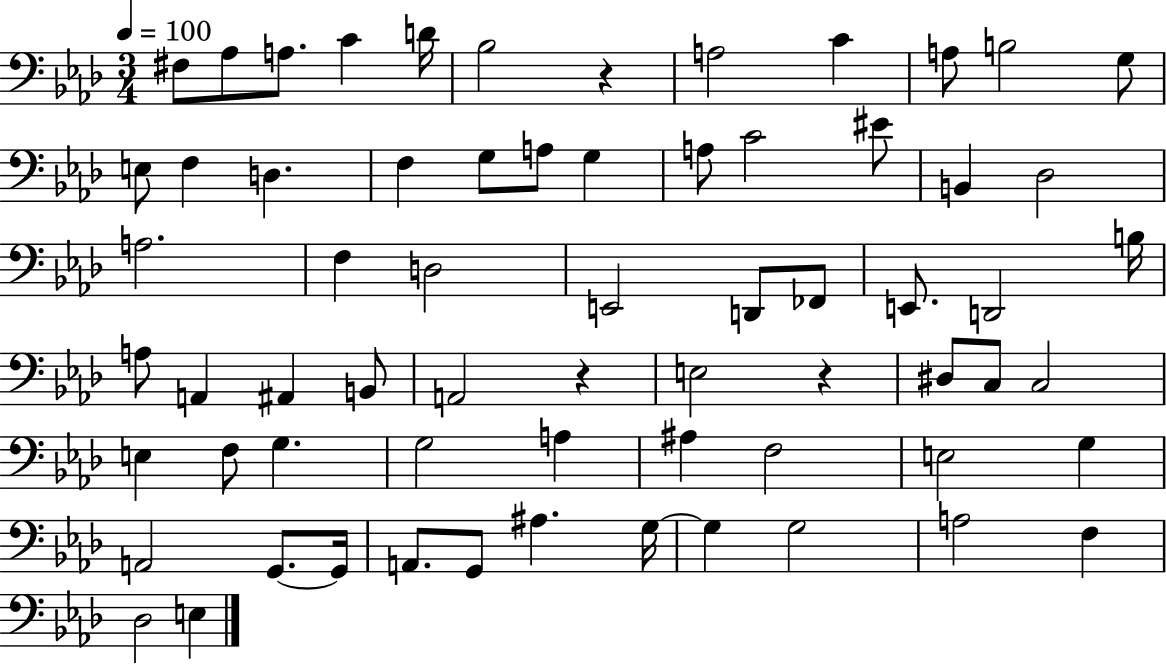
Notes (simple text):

F#3/e Ab3/e A3/e. C4/q D4/s Bb3/h R/q A3/h C4/q A3/e B3/h G3/e E3/e F3/q D3/q. F3/q G3/e A3/e G3/q A3/e C4/h E#4/e B2/q Db3/h A3/h. F3/q D3/h E2/h D2/e Fb2/e E2/e. D2/h B3/s A3/e A2/q A#2/q B2/e A2/h R/q E3/h R/q D#3/e C3/e C3/h E3/q F3/e G3/q. G3/h A3/q A#3/q F3/h E3/h G3/q A2/h G2/e. G2/s A2/e. G2/e A#3/q. G3/s G3/q G3/h A3/h F3/q Db3/h E3/q